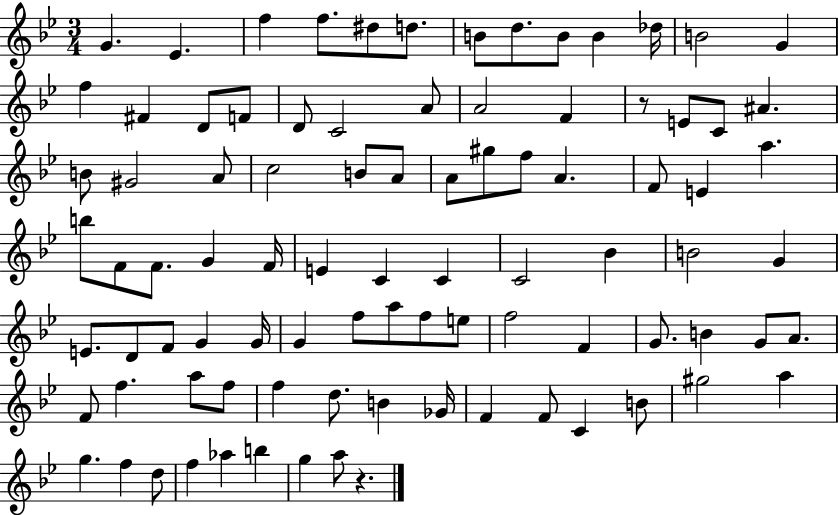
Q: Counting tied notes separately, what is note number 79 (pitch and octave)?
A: G#5